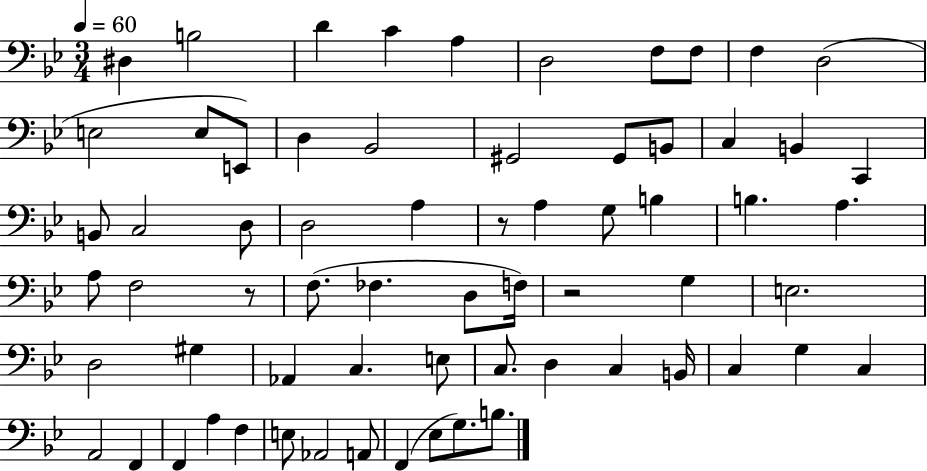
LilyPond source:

{
  \clef bass
  \numericTimeSignature
  \time 3/4
  \key bes \major
  \tempo 4 = 60
  dis4 b2 | d'4 c'4 a4 | d2 f8 f8 | f4 d2( | \break e2 e8 e,8) | d4 bes,2 | gis,2 gis,8 b,8 | c4 b,4 c,4 | \break b,8 c2 d8 | d2 a4 | r8 a4 g8 b4 | b4. a4. | \break a8 f2 r8 | f8.( fes4. d8 f16) | r2 g4 | e2. | \break d2 gis4 | aes,4 c4. e8 | c8. d4 c4 b,16 | c4 g4 c4 | \break a,2 f,4 | f,4 a4 f4 | e8 aes,2 a,8 | f,4( ees8 g8.) b8. | \break \bar "|."
}